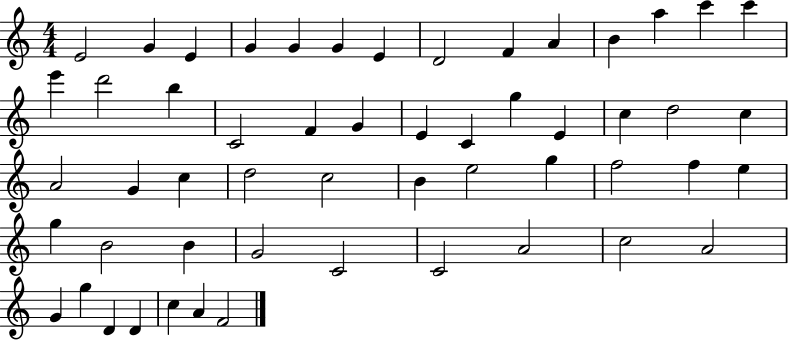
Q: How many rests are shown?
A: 0